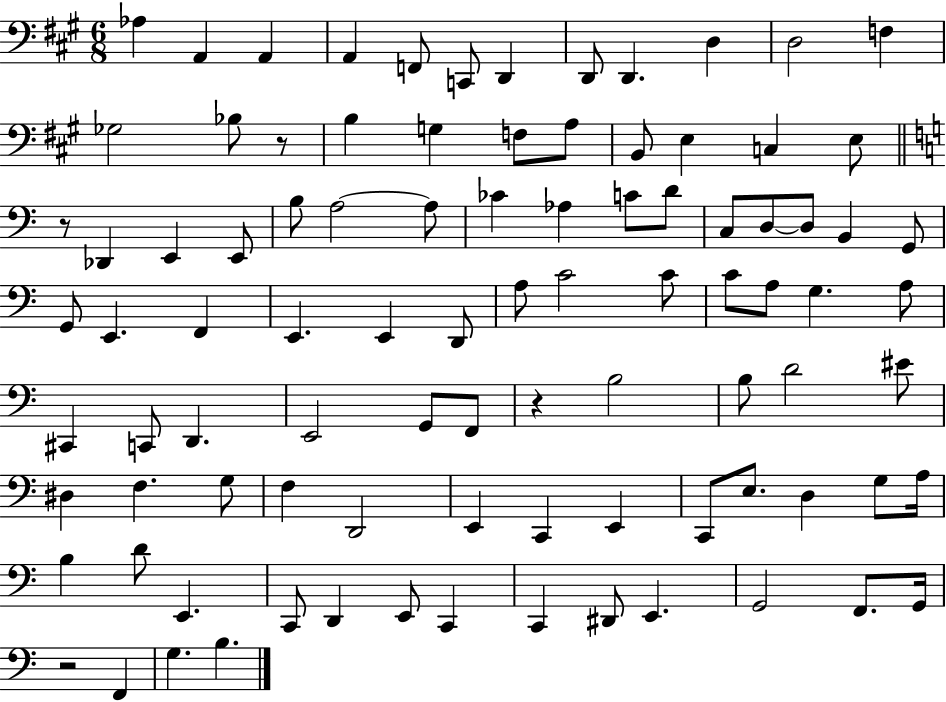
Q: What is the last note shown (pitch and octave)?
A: B3